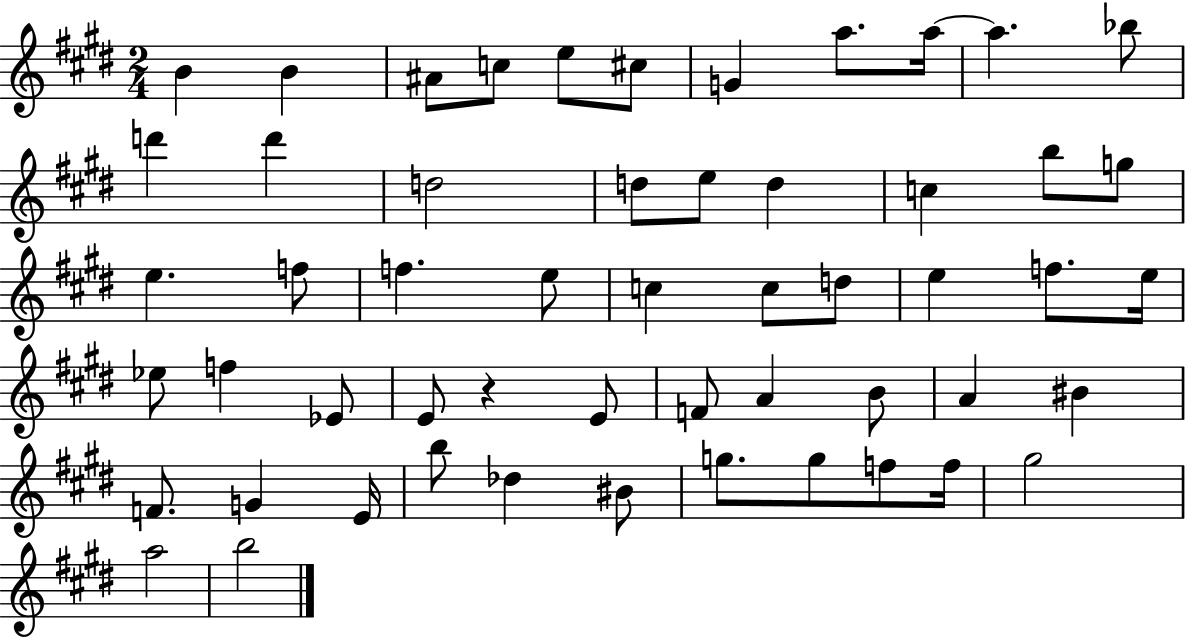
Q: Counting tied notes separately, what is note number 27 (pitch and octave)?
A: D5